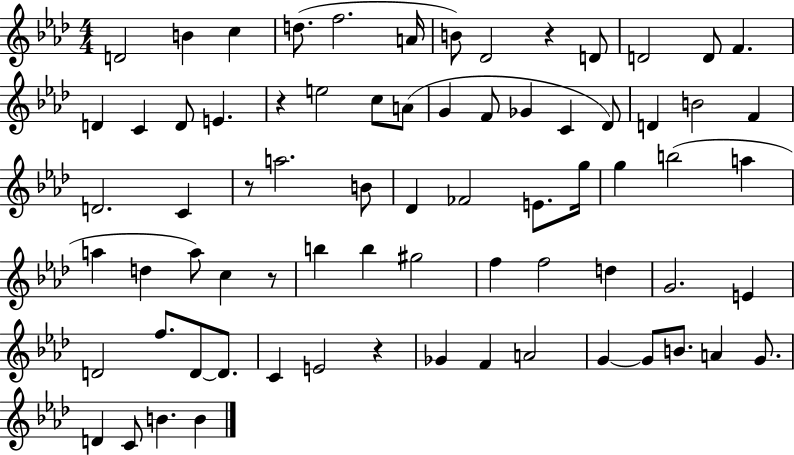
{
  \clef treble
  \numericTimeSignature
  \time 4/4
  \key aes \major
  d'2 b'4 c''4 | d''8.( f''2. a'16 | b'8) des'2 r4 d'8 | d'2 d'8 f'4. | \break d'4 c'4 d'8 e'4. | r4 e''2 c''8 a'8( | g'4 f'8 ges'4 c'4 des'8) | d'4 b'2 f'4 | \break d'2. c'4 | r8 a''2. b'8 | des'4 fes'2 e'8. g''16 | g''4 b''2( a''4 | \break a''4 d''4 a''8) c''4 r8 | b''4 b''4 gis''2 | f''4 f''2 d''4 | g'2. e'4 | \break d'2 f''8. d'8~ d'8. | c'4 e'2 r4 | ges'4 f'4 a'2 | g'4~ g'8 b'8. a'4 g'8. | \break d'4 c'8 b'4. b'4 | \bar "|."
}